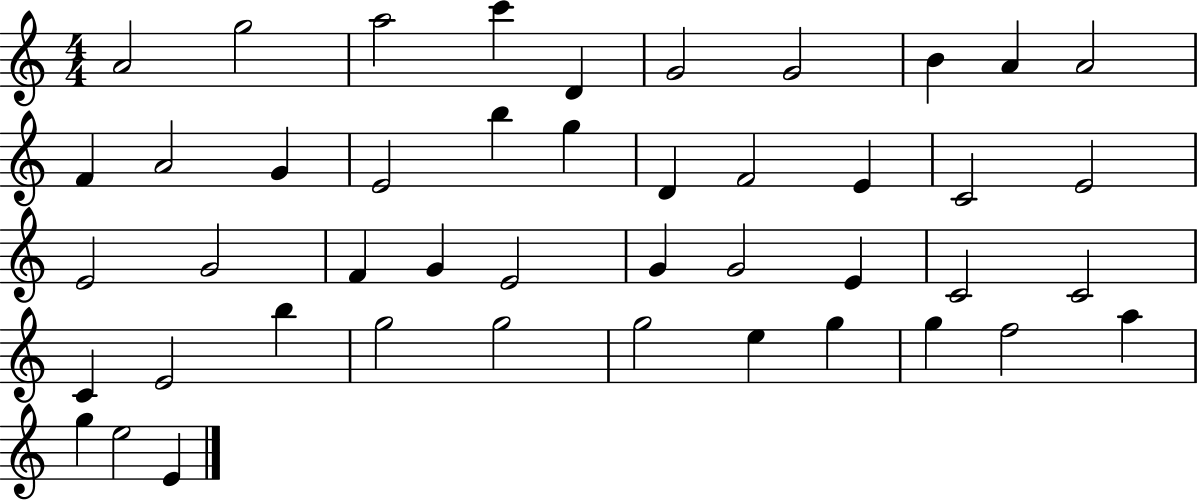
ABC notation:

X:1
T:
M:4/4
L:1/8
K:C
A4 g4 | a4 c'2 D2 | G4 G4 | B2 A2 A4 |
F2 A4 G2 | E4 b2 g2 | D2 F4 E2 | C4 E4 |
E4 G4 | F2 G2 E4 | G2 G4 E2 | C4 C4 |
C2 E4 b2 | g4 g4 | g4 e2 g2 | g2 f4 a2 |
g2 e4 E2 |]